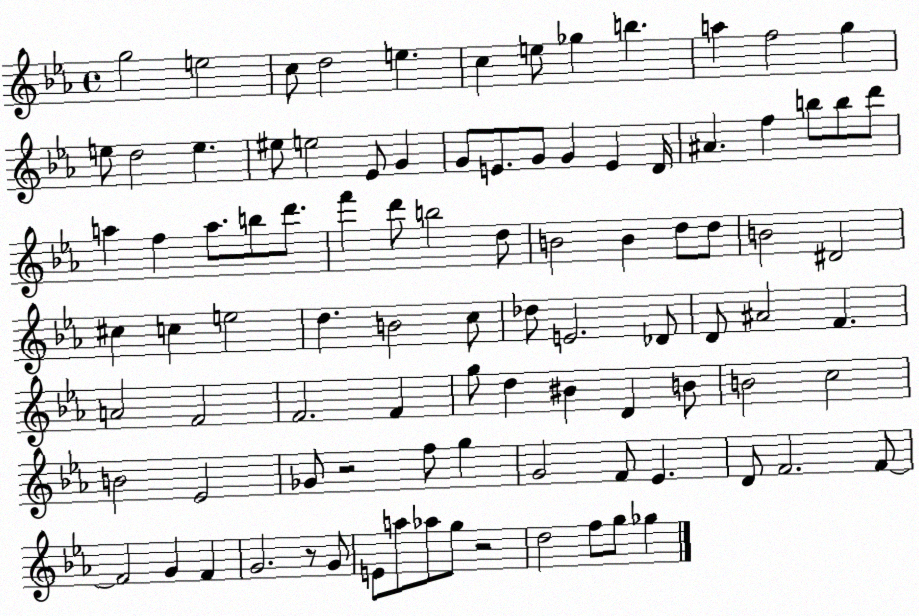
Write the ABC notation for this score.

X:1
T:
M:C
L:1/8
K:Eb
g4 =e4 | c d4 =e3 | c2 =e _g2 =b3 | =a2 f4 g2 |
=e d4 =e3 | ^e =e4 _E G2 | G =E3/2 G G2 =E2 D/2 | ^A3 f2 =b =b d' |
=a2 f2 =a3/2 =b d'3/2 | f'2 d' =b4 d | =B4 =B2 d d | =B4 ^D4 |
^c2 =c2 =e4 | d3 =B4 c | _d =E6 _D | D ^A4 F3 |
=A4 F4 | F6 F2 | g d2 ^B2 D2 =B | =B4 c4 |
=B4 E4 | _G z4 f =g2 | G4 F E3 | D F6 F- |
F4 G2 F2 | G6 z G | =E =a _a g z4 | d4 f g _g2 |]